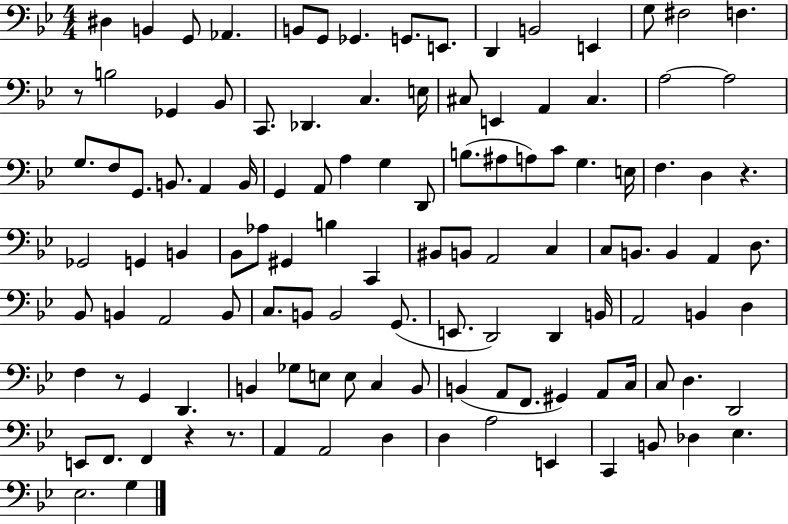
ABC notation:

X:1
T:
M:4/4
L:1/8
K:Bb clef=bass
^D,2 =B,,2 G,, _A,,3 | =B,, G,, _G,,3 =G,,3/2 =E,,3/2 | D,,2 =B,,4 =E,,2 | G, ^F,4 =F,3 |
z =B,4 _G,,2 _B,, | C,,3/2 _D,,3 C,3 =E,/2 | ^C, =E,,2 A,,2 ^C,3 | A,4- A,4 |
G,3/2 F, G,,3/2 =B,,3/2 A,,2 =B,,/2 | G,,2 A,, A,2 G,2 D,, | (=B,3/2 ^A, =A,) C G,3 =E,/2 | F,3 D,2 z3 |
_G,,4 =G,,2 =B,,2 | B,, _A, ^G,,2 =B,2 C,,2 | ^B,, =B,, A,,4 C,2 | C, =B,,3/2 =B,,2 A,,2 D,3/2 |
B,, =B,,2 A,,4 =B,, | C,3/2 =B,, =B,,4 (G,,3/2 | =E,,3/2 D,,4) D,,2 =B,,/2 | A,,4 =B,,2 D,2 |
F,2 z G,,2 D,,3 | =B,,2 _G, =E, =E, C,2 =B,, | (=B,,2 A,, F,,3/2 ^G,,2) A,, C,/2 | C, D,3 D,,4 |
=E,, F,,3/2 F,,2 z2 z3/2 | A,,2 A,,4 D,2 | D,2 A,4 =E,,2 | C,,2 =B,, _D,2 E,3 |
E,6 G,2 |]